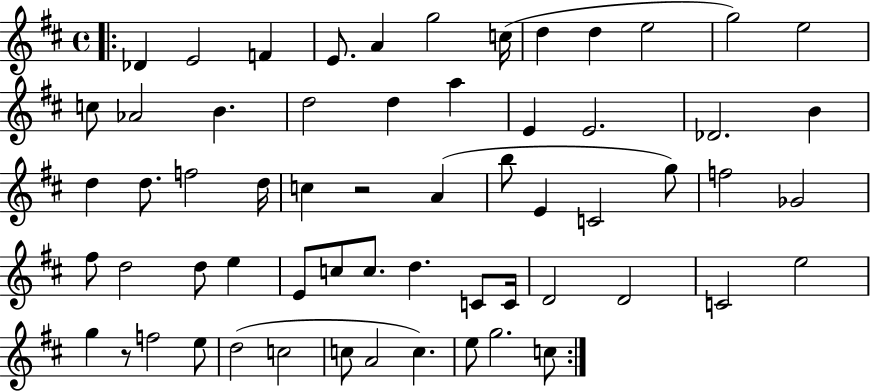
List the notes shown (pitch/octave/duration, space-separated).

Db4/q E4/h F4/q E4/e. A4/q G5/h C5/s D5/q D5/q E5/h G5/h E5/h C5/e Ab4/h B4/q. D5/h D5/q A5/q E4/q E4/h. Db4/h. B4/q D5/q D5/e. F5/h D5/s C5/q R/h A4/q B5/e E4/q C4/h G5/e F5/h Gb4/h F#5/e D5/h D5/e E5/q E4/e C5/e C5/e. D5/q. C4/e C4/s D4/h D4/h C4/h E5/h G5/q R/e F5/h E5/e D5/h C5/h C5/e A4/h C5/q. E5/e G5/h. C5/e